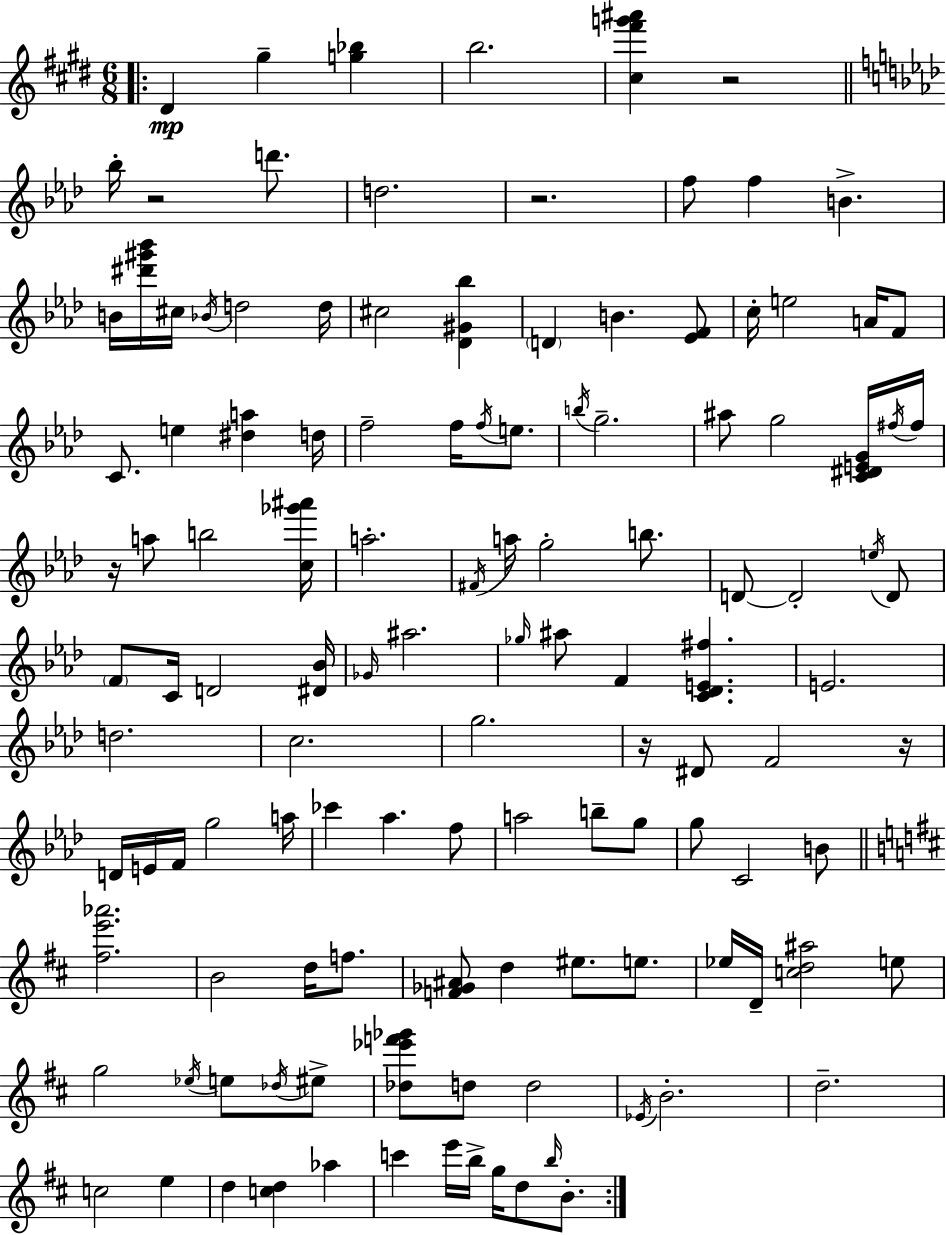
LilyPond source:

{
  \clef treble
  \numericTimeSignature
  \time 6/8
  \key e \major
  \repeat volta 2 { \bar ".|:" dis'4\mp gis''4-- <g'' bes''>4 | b''2. | <cis'' fis''' g''' ais'''>4 r2 | \bar "||" \break \key aes \major bes''16-. r2 d'''8. | d''2. | r2. | f''8 f''4 b'4.-> | \break b'16 <dis''' gis''' bes'''>16 cis''16 \acciaccatura { bes'16 } d''2 d''16 | cis''2 <des' gis' bes''>4 | \parenthesize d'4 b'4. <ees' f'>8 | c''16-. e''2 a'16 f'8 | \break c'8. e''4 <dis'' a''>4 d''16 | f''2-- f''16 \acciaccatura { f''16 } e''8. | \acciaccatura { b''16 } g''2.-- | ais''8 g''2 <c' dis' e' g'>16 \acciaccatura { fis''16 } fis''16 | \break r16 a''8 b''2 <c'' ges''' ais'''>16 | a''2.-. | \acciaccatura { fis'16 } a''16 g''2-. b''8. | d'8~ d'2-. \acciaccatura { e''16 } d'8 | \break \parenthesize f'8 c'16 d'2 <dis' bes'>16 | \grace { ges'16 } ais''2. | \grace { ges''16 } ais''8 f'4 <c' des' e' fis''>4. | e'2. | \break d''2. | c''2. | g''2. | r16 dis'8 f'2 r16 | \break d'16 e'16 f'16 g''2 a''16 | ces'''4 aes''4. f''8 | a''2 b''8-- g''8 | g''8 c'2 b'8 | \break \bar "||" \break \key d \major <fis'' e''' aes'''>2. | b'2 d''16 f''8. | <f' ges' ais'>8 d''4 eis''8. e''8. | ees''16 d'16-- <c'' d'' ais''>2 e''8 | \break g''2 \acciaccatura { ees''16 } e''8 \acciaccatura { des''16 } eis''8-> | <des'' ees''' f''' ges'''>8 d''8 d''2 | \acciaccatura { ees'16 } b'2.-. | d''2.-- | \break c''2 e''4 | d''4 <c'' d''>4 aes''4 | c'''4 e'''16 b''16-> g''16 d''8 \grace { b''16 } b'8.-. | }
}